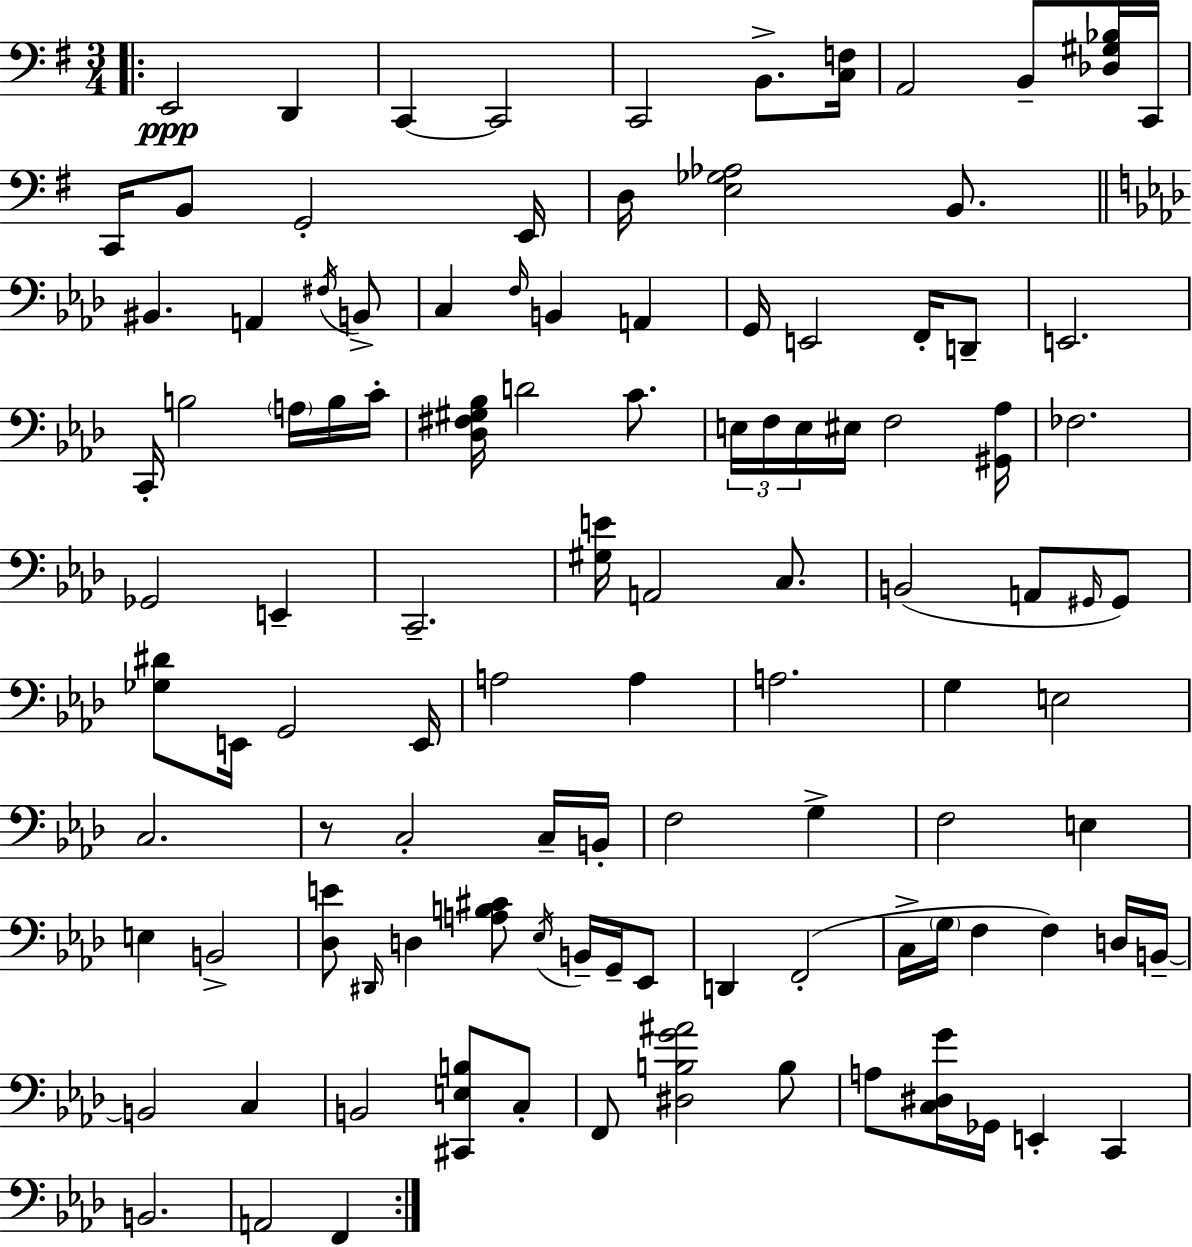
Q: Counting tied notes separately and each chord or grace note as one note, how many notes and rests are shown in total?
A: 108